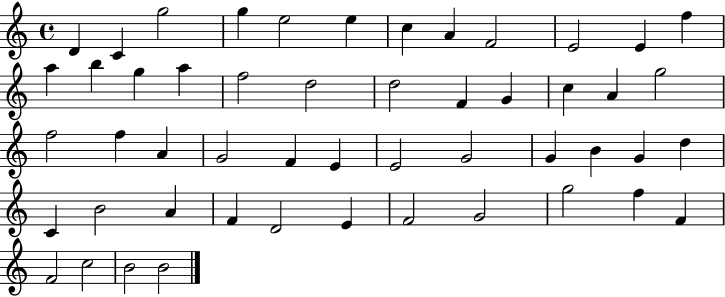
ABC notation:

X:1
T:
M:C
L:1/8
K:C
D2 C2 g4 | g2 e4 e2 | c2 A2 F4 | E4 E2 f2 |
a2 b2 g2 a2 | f4 d4 | d4 F2 G2 | c2 A2 g4 |
f4 f2 A2 | G4 F2 E2 | E4 G4 | G2 B2 G2 d2 |
C2 B4 A2 | F2 D4 E2 | F4 G4 | g4 f2 F2 |
F4 c4 | B4 B4 |]